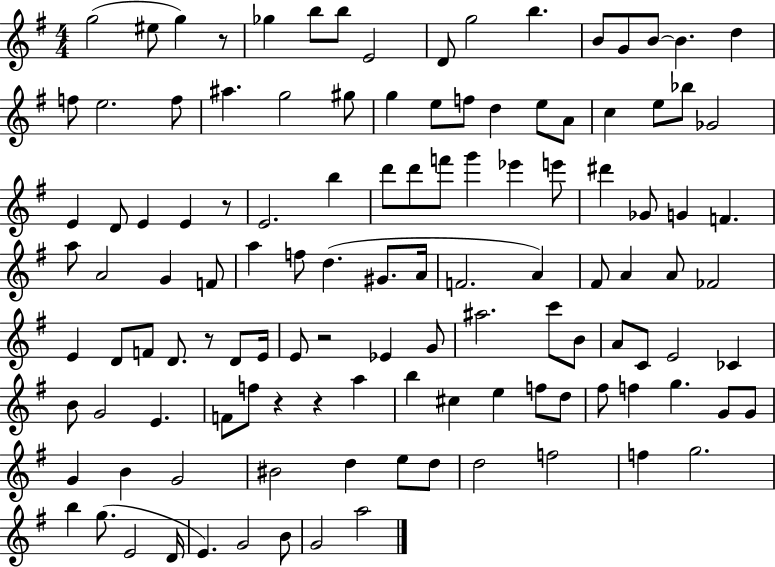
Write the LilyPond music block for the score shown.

{
  \clef treble
  \numericTimeSignature
  \time 4/4
  \key g \major
  g''2( eis''8 g''4) r8 | ges''4 b''8 b''8 e'2 | d'8 g''2 b''4. | b'8 g'8 b'8~ b'4. d''4 | \break f''8 e''2. f''8 | ais''4. g''2 gis''8 | g''4 e''8 f''8 d''4 e''8 a'8 | c''4 e''8 bes''8 ges'2 | \break e'4 d'8 e'4 e'4 r8 | e'2. b''4 | d'''8 d'''8 f'''8 g'''4 ees'''4 e'''8 | dis'''4 ges'8 g'4 f'4. | \break a''8 a'2 g'4 f'8 | a''4 f''8 d''4.( gis'8. a'16 | f'2. a'4) | fis'8 a'4 a'8 fes'2 | \break e'4 d'8 f'8 d'8. r8 d'8 e'16 | e'8 r2 ees'4 g'8 | ais''2. c'''8 b'8 | a'8 c'8 e'2 ces'4 | \break b'8 g'2 e'4. | f'8 f''8 r4 r4 a''4 | b''4 cis''4 e''4 f''8 d''8 | fis''8 f''4 g''4. g'8 g'8 | \break g'4 b'4 g'2 | bis'2 d''4 e''8 d''8 | d''2 f''2 | f''4 g''2. | \break b''4 g''8.( e'2 d'16 | e'4.) g'2 b'8 | g'2 a''2 | \bar "|."
}